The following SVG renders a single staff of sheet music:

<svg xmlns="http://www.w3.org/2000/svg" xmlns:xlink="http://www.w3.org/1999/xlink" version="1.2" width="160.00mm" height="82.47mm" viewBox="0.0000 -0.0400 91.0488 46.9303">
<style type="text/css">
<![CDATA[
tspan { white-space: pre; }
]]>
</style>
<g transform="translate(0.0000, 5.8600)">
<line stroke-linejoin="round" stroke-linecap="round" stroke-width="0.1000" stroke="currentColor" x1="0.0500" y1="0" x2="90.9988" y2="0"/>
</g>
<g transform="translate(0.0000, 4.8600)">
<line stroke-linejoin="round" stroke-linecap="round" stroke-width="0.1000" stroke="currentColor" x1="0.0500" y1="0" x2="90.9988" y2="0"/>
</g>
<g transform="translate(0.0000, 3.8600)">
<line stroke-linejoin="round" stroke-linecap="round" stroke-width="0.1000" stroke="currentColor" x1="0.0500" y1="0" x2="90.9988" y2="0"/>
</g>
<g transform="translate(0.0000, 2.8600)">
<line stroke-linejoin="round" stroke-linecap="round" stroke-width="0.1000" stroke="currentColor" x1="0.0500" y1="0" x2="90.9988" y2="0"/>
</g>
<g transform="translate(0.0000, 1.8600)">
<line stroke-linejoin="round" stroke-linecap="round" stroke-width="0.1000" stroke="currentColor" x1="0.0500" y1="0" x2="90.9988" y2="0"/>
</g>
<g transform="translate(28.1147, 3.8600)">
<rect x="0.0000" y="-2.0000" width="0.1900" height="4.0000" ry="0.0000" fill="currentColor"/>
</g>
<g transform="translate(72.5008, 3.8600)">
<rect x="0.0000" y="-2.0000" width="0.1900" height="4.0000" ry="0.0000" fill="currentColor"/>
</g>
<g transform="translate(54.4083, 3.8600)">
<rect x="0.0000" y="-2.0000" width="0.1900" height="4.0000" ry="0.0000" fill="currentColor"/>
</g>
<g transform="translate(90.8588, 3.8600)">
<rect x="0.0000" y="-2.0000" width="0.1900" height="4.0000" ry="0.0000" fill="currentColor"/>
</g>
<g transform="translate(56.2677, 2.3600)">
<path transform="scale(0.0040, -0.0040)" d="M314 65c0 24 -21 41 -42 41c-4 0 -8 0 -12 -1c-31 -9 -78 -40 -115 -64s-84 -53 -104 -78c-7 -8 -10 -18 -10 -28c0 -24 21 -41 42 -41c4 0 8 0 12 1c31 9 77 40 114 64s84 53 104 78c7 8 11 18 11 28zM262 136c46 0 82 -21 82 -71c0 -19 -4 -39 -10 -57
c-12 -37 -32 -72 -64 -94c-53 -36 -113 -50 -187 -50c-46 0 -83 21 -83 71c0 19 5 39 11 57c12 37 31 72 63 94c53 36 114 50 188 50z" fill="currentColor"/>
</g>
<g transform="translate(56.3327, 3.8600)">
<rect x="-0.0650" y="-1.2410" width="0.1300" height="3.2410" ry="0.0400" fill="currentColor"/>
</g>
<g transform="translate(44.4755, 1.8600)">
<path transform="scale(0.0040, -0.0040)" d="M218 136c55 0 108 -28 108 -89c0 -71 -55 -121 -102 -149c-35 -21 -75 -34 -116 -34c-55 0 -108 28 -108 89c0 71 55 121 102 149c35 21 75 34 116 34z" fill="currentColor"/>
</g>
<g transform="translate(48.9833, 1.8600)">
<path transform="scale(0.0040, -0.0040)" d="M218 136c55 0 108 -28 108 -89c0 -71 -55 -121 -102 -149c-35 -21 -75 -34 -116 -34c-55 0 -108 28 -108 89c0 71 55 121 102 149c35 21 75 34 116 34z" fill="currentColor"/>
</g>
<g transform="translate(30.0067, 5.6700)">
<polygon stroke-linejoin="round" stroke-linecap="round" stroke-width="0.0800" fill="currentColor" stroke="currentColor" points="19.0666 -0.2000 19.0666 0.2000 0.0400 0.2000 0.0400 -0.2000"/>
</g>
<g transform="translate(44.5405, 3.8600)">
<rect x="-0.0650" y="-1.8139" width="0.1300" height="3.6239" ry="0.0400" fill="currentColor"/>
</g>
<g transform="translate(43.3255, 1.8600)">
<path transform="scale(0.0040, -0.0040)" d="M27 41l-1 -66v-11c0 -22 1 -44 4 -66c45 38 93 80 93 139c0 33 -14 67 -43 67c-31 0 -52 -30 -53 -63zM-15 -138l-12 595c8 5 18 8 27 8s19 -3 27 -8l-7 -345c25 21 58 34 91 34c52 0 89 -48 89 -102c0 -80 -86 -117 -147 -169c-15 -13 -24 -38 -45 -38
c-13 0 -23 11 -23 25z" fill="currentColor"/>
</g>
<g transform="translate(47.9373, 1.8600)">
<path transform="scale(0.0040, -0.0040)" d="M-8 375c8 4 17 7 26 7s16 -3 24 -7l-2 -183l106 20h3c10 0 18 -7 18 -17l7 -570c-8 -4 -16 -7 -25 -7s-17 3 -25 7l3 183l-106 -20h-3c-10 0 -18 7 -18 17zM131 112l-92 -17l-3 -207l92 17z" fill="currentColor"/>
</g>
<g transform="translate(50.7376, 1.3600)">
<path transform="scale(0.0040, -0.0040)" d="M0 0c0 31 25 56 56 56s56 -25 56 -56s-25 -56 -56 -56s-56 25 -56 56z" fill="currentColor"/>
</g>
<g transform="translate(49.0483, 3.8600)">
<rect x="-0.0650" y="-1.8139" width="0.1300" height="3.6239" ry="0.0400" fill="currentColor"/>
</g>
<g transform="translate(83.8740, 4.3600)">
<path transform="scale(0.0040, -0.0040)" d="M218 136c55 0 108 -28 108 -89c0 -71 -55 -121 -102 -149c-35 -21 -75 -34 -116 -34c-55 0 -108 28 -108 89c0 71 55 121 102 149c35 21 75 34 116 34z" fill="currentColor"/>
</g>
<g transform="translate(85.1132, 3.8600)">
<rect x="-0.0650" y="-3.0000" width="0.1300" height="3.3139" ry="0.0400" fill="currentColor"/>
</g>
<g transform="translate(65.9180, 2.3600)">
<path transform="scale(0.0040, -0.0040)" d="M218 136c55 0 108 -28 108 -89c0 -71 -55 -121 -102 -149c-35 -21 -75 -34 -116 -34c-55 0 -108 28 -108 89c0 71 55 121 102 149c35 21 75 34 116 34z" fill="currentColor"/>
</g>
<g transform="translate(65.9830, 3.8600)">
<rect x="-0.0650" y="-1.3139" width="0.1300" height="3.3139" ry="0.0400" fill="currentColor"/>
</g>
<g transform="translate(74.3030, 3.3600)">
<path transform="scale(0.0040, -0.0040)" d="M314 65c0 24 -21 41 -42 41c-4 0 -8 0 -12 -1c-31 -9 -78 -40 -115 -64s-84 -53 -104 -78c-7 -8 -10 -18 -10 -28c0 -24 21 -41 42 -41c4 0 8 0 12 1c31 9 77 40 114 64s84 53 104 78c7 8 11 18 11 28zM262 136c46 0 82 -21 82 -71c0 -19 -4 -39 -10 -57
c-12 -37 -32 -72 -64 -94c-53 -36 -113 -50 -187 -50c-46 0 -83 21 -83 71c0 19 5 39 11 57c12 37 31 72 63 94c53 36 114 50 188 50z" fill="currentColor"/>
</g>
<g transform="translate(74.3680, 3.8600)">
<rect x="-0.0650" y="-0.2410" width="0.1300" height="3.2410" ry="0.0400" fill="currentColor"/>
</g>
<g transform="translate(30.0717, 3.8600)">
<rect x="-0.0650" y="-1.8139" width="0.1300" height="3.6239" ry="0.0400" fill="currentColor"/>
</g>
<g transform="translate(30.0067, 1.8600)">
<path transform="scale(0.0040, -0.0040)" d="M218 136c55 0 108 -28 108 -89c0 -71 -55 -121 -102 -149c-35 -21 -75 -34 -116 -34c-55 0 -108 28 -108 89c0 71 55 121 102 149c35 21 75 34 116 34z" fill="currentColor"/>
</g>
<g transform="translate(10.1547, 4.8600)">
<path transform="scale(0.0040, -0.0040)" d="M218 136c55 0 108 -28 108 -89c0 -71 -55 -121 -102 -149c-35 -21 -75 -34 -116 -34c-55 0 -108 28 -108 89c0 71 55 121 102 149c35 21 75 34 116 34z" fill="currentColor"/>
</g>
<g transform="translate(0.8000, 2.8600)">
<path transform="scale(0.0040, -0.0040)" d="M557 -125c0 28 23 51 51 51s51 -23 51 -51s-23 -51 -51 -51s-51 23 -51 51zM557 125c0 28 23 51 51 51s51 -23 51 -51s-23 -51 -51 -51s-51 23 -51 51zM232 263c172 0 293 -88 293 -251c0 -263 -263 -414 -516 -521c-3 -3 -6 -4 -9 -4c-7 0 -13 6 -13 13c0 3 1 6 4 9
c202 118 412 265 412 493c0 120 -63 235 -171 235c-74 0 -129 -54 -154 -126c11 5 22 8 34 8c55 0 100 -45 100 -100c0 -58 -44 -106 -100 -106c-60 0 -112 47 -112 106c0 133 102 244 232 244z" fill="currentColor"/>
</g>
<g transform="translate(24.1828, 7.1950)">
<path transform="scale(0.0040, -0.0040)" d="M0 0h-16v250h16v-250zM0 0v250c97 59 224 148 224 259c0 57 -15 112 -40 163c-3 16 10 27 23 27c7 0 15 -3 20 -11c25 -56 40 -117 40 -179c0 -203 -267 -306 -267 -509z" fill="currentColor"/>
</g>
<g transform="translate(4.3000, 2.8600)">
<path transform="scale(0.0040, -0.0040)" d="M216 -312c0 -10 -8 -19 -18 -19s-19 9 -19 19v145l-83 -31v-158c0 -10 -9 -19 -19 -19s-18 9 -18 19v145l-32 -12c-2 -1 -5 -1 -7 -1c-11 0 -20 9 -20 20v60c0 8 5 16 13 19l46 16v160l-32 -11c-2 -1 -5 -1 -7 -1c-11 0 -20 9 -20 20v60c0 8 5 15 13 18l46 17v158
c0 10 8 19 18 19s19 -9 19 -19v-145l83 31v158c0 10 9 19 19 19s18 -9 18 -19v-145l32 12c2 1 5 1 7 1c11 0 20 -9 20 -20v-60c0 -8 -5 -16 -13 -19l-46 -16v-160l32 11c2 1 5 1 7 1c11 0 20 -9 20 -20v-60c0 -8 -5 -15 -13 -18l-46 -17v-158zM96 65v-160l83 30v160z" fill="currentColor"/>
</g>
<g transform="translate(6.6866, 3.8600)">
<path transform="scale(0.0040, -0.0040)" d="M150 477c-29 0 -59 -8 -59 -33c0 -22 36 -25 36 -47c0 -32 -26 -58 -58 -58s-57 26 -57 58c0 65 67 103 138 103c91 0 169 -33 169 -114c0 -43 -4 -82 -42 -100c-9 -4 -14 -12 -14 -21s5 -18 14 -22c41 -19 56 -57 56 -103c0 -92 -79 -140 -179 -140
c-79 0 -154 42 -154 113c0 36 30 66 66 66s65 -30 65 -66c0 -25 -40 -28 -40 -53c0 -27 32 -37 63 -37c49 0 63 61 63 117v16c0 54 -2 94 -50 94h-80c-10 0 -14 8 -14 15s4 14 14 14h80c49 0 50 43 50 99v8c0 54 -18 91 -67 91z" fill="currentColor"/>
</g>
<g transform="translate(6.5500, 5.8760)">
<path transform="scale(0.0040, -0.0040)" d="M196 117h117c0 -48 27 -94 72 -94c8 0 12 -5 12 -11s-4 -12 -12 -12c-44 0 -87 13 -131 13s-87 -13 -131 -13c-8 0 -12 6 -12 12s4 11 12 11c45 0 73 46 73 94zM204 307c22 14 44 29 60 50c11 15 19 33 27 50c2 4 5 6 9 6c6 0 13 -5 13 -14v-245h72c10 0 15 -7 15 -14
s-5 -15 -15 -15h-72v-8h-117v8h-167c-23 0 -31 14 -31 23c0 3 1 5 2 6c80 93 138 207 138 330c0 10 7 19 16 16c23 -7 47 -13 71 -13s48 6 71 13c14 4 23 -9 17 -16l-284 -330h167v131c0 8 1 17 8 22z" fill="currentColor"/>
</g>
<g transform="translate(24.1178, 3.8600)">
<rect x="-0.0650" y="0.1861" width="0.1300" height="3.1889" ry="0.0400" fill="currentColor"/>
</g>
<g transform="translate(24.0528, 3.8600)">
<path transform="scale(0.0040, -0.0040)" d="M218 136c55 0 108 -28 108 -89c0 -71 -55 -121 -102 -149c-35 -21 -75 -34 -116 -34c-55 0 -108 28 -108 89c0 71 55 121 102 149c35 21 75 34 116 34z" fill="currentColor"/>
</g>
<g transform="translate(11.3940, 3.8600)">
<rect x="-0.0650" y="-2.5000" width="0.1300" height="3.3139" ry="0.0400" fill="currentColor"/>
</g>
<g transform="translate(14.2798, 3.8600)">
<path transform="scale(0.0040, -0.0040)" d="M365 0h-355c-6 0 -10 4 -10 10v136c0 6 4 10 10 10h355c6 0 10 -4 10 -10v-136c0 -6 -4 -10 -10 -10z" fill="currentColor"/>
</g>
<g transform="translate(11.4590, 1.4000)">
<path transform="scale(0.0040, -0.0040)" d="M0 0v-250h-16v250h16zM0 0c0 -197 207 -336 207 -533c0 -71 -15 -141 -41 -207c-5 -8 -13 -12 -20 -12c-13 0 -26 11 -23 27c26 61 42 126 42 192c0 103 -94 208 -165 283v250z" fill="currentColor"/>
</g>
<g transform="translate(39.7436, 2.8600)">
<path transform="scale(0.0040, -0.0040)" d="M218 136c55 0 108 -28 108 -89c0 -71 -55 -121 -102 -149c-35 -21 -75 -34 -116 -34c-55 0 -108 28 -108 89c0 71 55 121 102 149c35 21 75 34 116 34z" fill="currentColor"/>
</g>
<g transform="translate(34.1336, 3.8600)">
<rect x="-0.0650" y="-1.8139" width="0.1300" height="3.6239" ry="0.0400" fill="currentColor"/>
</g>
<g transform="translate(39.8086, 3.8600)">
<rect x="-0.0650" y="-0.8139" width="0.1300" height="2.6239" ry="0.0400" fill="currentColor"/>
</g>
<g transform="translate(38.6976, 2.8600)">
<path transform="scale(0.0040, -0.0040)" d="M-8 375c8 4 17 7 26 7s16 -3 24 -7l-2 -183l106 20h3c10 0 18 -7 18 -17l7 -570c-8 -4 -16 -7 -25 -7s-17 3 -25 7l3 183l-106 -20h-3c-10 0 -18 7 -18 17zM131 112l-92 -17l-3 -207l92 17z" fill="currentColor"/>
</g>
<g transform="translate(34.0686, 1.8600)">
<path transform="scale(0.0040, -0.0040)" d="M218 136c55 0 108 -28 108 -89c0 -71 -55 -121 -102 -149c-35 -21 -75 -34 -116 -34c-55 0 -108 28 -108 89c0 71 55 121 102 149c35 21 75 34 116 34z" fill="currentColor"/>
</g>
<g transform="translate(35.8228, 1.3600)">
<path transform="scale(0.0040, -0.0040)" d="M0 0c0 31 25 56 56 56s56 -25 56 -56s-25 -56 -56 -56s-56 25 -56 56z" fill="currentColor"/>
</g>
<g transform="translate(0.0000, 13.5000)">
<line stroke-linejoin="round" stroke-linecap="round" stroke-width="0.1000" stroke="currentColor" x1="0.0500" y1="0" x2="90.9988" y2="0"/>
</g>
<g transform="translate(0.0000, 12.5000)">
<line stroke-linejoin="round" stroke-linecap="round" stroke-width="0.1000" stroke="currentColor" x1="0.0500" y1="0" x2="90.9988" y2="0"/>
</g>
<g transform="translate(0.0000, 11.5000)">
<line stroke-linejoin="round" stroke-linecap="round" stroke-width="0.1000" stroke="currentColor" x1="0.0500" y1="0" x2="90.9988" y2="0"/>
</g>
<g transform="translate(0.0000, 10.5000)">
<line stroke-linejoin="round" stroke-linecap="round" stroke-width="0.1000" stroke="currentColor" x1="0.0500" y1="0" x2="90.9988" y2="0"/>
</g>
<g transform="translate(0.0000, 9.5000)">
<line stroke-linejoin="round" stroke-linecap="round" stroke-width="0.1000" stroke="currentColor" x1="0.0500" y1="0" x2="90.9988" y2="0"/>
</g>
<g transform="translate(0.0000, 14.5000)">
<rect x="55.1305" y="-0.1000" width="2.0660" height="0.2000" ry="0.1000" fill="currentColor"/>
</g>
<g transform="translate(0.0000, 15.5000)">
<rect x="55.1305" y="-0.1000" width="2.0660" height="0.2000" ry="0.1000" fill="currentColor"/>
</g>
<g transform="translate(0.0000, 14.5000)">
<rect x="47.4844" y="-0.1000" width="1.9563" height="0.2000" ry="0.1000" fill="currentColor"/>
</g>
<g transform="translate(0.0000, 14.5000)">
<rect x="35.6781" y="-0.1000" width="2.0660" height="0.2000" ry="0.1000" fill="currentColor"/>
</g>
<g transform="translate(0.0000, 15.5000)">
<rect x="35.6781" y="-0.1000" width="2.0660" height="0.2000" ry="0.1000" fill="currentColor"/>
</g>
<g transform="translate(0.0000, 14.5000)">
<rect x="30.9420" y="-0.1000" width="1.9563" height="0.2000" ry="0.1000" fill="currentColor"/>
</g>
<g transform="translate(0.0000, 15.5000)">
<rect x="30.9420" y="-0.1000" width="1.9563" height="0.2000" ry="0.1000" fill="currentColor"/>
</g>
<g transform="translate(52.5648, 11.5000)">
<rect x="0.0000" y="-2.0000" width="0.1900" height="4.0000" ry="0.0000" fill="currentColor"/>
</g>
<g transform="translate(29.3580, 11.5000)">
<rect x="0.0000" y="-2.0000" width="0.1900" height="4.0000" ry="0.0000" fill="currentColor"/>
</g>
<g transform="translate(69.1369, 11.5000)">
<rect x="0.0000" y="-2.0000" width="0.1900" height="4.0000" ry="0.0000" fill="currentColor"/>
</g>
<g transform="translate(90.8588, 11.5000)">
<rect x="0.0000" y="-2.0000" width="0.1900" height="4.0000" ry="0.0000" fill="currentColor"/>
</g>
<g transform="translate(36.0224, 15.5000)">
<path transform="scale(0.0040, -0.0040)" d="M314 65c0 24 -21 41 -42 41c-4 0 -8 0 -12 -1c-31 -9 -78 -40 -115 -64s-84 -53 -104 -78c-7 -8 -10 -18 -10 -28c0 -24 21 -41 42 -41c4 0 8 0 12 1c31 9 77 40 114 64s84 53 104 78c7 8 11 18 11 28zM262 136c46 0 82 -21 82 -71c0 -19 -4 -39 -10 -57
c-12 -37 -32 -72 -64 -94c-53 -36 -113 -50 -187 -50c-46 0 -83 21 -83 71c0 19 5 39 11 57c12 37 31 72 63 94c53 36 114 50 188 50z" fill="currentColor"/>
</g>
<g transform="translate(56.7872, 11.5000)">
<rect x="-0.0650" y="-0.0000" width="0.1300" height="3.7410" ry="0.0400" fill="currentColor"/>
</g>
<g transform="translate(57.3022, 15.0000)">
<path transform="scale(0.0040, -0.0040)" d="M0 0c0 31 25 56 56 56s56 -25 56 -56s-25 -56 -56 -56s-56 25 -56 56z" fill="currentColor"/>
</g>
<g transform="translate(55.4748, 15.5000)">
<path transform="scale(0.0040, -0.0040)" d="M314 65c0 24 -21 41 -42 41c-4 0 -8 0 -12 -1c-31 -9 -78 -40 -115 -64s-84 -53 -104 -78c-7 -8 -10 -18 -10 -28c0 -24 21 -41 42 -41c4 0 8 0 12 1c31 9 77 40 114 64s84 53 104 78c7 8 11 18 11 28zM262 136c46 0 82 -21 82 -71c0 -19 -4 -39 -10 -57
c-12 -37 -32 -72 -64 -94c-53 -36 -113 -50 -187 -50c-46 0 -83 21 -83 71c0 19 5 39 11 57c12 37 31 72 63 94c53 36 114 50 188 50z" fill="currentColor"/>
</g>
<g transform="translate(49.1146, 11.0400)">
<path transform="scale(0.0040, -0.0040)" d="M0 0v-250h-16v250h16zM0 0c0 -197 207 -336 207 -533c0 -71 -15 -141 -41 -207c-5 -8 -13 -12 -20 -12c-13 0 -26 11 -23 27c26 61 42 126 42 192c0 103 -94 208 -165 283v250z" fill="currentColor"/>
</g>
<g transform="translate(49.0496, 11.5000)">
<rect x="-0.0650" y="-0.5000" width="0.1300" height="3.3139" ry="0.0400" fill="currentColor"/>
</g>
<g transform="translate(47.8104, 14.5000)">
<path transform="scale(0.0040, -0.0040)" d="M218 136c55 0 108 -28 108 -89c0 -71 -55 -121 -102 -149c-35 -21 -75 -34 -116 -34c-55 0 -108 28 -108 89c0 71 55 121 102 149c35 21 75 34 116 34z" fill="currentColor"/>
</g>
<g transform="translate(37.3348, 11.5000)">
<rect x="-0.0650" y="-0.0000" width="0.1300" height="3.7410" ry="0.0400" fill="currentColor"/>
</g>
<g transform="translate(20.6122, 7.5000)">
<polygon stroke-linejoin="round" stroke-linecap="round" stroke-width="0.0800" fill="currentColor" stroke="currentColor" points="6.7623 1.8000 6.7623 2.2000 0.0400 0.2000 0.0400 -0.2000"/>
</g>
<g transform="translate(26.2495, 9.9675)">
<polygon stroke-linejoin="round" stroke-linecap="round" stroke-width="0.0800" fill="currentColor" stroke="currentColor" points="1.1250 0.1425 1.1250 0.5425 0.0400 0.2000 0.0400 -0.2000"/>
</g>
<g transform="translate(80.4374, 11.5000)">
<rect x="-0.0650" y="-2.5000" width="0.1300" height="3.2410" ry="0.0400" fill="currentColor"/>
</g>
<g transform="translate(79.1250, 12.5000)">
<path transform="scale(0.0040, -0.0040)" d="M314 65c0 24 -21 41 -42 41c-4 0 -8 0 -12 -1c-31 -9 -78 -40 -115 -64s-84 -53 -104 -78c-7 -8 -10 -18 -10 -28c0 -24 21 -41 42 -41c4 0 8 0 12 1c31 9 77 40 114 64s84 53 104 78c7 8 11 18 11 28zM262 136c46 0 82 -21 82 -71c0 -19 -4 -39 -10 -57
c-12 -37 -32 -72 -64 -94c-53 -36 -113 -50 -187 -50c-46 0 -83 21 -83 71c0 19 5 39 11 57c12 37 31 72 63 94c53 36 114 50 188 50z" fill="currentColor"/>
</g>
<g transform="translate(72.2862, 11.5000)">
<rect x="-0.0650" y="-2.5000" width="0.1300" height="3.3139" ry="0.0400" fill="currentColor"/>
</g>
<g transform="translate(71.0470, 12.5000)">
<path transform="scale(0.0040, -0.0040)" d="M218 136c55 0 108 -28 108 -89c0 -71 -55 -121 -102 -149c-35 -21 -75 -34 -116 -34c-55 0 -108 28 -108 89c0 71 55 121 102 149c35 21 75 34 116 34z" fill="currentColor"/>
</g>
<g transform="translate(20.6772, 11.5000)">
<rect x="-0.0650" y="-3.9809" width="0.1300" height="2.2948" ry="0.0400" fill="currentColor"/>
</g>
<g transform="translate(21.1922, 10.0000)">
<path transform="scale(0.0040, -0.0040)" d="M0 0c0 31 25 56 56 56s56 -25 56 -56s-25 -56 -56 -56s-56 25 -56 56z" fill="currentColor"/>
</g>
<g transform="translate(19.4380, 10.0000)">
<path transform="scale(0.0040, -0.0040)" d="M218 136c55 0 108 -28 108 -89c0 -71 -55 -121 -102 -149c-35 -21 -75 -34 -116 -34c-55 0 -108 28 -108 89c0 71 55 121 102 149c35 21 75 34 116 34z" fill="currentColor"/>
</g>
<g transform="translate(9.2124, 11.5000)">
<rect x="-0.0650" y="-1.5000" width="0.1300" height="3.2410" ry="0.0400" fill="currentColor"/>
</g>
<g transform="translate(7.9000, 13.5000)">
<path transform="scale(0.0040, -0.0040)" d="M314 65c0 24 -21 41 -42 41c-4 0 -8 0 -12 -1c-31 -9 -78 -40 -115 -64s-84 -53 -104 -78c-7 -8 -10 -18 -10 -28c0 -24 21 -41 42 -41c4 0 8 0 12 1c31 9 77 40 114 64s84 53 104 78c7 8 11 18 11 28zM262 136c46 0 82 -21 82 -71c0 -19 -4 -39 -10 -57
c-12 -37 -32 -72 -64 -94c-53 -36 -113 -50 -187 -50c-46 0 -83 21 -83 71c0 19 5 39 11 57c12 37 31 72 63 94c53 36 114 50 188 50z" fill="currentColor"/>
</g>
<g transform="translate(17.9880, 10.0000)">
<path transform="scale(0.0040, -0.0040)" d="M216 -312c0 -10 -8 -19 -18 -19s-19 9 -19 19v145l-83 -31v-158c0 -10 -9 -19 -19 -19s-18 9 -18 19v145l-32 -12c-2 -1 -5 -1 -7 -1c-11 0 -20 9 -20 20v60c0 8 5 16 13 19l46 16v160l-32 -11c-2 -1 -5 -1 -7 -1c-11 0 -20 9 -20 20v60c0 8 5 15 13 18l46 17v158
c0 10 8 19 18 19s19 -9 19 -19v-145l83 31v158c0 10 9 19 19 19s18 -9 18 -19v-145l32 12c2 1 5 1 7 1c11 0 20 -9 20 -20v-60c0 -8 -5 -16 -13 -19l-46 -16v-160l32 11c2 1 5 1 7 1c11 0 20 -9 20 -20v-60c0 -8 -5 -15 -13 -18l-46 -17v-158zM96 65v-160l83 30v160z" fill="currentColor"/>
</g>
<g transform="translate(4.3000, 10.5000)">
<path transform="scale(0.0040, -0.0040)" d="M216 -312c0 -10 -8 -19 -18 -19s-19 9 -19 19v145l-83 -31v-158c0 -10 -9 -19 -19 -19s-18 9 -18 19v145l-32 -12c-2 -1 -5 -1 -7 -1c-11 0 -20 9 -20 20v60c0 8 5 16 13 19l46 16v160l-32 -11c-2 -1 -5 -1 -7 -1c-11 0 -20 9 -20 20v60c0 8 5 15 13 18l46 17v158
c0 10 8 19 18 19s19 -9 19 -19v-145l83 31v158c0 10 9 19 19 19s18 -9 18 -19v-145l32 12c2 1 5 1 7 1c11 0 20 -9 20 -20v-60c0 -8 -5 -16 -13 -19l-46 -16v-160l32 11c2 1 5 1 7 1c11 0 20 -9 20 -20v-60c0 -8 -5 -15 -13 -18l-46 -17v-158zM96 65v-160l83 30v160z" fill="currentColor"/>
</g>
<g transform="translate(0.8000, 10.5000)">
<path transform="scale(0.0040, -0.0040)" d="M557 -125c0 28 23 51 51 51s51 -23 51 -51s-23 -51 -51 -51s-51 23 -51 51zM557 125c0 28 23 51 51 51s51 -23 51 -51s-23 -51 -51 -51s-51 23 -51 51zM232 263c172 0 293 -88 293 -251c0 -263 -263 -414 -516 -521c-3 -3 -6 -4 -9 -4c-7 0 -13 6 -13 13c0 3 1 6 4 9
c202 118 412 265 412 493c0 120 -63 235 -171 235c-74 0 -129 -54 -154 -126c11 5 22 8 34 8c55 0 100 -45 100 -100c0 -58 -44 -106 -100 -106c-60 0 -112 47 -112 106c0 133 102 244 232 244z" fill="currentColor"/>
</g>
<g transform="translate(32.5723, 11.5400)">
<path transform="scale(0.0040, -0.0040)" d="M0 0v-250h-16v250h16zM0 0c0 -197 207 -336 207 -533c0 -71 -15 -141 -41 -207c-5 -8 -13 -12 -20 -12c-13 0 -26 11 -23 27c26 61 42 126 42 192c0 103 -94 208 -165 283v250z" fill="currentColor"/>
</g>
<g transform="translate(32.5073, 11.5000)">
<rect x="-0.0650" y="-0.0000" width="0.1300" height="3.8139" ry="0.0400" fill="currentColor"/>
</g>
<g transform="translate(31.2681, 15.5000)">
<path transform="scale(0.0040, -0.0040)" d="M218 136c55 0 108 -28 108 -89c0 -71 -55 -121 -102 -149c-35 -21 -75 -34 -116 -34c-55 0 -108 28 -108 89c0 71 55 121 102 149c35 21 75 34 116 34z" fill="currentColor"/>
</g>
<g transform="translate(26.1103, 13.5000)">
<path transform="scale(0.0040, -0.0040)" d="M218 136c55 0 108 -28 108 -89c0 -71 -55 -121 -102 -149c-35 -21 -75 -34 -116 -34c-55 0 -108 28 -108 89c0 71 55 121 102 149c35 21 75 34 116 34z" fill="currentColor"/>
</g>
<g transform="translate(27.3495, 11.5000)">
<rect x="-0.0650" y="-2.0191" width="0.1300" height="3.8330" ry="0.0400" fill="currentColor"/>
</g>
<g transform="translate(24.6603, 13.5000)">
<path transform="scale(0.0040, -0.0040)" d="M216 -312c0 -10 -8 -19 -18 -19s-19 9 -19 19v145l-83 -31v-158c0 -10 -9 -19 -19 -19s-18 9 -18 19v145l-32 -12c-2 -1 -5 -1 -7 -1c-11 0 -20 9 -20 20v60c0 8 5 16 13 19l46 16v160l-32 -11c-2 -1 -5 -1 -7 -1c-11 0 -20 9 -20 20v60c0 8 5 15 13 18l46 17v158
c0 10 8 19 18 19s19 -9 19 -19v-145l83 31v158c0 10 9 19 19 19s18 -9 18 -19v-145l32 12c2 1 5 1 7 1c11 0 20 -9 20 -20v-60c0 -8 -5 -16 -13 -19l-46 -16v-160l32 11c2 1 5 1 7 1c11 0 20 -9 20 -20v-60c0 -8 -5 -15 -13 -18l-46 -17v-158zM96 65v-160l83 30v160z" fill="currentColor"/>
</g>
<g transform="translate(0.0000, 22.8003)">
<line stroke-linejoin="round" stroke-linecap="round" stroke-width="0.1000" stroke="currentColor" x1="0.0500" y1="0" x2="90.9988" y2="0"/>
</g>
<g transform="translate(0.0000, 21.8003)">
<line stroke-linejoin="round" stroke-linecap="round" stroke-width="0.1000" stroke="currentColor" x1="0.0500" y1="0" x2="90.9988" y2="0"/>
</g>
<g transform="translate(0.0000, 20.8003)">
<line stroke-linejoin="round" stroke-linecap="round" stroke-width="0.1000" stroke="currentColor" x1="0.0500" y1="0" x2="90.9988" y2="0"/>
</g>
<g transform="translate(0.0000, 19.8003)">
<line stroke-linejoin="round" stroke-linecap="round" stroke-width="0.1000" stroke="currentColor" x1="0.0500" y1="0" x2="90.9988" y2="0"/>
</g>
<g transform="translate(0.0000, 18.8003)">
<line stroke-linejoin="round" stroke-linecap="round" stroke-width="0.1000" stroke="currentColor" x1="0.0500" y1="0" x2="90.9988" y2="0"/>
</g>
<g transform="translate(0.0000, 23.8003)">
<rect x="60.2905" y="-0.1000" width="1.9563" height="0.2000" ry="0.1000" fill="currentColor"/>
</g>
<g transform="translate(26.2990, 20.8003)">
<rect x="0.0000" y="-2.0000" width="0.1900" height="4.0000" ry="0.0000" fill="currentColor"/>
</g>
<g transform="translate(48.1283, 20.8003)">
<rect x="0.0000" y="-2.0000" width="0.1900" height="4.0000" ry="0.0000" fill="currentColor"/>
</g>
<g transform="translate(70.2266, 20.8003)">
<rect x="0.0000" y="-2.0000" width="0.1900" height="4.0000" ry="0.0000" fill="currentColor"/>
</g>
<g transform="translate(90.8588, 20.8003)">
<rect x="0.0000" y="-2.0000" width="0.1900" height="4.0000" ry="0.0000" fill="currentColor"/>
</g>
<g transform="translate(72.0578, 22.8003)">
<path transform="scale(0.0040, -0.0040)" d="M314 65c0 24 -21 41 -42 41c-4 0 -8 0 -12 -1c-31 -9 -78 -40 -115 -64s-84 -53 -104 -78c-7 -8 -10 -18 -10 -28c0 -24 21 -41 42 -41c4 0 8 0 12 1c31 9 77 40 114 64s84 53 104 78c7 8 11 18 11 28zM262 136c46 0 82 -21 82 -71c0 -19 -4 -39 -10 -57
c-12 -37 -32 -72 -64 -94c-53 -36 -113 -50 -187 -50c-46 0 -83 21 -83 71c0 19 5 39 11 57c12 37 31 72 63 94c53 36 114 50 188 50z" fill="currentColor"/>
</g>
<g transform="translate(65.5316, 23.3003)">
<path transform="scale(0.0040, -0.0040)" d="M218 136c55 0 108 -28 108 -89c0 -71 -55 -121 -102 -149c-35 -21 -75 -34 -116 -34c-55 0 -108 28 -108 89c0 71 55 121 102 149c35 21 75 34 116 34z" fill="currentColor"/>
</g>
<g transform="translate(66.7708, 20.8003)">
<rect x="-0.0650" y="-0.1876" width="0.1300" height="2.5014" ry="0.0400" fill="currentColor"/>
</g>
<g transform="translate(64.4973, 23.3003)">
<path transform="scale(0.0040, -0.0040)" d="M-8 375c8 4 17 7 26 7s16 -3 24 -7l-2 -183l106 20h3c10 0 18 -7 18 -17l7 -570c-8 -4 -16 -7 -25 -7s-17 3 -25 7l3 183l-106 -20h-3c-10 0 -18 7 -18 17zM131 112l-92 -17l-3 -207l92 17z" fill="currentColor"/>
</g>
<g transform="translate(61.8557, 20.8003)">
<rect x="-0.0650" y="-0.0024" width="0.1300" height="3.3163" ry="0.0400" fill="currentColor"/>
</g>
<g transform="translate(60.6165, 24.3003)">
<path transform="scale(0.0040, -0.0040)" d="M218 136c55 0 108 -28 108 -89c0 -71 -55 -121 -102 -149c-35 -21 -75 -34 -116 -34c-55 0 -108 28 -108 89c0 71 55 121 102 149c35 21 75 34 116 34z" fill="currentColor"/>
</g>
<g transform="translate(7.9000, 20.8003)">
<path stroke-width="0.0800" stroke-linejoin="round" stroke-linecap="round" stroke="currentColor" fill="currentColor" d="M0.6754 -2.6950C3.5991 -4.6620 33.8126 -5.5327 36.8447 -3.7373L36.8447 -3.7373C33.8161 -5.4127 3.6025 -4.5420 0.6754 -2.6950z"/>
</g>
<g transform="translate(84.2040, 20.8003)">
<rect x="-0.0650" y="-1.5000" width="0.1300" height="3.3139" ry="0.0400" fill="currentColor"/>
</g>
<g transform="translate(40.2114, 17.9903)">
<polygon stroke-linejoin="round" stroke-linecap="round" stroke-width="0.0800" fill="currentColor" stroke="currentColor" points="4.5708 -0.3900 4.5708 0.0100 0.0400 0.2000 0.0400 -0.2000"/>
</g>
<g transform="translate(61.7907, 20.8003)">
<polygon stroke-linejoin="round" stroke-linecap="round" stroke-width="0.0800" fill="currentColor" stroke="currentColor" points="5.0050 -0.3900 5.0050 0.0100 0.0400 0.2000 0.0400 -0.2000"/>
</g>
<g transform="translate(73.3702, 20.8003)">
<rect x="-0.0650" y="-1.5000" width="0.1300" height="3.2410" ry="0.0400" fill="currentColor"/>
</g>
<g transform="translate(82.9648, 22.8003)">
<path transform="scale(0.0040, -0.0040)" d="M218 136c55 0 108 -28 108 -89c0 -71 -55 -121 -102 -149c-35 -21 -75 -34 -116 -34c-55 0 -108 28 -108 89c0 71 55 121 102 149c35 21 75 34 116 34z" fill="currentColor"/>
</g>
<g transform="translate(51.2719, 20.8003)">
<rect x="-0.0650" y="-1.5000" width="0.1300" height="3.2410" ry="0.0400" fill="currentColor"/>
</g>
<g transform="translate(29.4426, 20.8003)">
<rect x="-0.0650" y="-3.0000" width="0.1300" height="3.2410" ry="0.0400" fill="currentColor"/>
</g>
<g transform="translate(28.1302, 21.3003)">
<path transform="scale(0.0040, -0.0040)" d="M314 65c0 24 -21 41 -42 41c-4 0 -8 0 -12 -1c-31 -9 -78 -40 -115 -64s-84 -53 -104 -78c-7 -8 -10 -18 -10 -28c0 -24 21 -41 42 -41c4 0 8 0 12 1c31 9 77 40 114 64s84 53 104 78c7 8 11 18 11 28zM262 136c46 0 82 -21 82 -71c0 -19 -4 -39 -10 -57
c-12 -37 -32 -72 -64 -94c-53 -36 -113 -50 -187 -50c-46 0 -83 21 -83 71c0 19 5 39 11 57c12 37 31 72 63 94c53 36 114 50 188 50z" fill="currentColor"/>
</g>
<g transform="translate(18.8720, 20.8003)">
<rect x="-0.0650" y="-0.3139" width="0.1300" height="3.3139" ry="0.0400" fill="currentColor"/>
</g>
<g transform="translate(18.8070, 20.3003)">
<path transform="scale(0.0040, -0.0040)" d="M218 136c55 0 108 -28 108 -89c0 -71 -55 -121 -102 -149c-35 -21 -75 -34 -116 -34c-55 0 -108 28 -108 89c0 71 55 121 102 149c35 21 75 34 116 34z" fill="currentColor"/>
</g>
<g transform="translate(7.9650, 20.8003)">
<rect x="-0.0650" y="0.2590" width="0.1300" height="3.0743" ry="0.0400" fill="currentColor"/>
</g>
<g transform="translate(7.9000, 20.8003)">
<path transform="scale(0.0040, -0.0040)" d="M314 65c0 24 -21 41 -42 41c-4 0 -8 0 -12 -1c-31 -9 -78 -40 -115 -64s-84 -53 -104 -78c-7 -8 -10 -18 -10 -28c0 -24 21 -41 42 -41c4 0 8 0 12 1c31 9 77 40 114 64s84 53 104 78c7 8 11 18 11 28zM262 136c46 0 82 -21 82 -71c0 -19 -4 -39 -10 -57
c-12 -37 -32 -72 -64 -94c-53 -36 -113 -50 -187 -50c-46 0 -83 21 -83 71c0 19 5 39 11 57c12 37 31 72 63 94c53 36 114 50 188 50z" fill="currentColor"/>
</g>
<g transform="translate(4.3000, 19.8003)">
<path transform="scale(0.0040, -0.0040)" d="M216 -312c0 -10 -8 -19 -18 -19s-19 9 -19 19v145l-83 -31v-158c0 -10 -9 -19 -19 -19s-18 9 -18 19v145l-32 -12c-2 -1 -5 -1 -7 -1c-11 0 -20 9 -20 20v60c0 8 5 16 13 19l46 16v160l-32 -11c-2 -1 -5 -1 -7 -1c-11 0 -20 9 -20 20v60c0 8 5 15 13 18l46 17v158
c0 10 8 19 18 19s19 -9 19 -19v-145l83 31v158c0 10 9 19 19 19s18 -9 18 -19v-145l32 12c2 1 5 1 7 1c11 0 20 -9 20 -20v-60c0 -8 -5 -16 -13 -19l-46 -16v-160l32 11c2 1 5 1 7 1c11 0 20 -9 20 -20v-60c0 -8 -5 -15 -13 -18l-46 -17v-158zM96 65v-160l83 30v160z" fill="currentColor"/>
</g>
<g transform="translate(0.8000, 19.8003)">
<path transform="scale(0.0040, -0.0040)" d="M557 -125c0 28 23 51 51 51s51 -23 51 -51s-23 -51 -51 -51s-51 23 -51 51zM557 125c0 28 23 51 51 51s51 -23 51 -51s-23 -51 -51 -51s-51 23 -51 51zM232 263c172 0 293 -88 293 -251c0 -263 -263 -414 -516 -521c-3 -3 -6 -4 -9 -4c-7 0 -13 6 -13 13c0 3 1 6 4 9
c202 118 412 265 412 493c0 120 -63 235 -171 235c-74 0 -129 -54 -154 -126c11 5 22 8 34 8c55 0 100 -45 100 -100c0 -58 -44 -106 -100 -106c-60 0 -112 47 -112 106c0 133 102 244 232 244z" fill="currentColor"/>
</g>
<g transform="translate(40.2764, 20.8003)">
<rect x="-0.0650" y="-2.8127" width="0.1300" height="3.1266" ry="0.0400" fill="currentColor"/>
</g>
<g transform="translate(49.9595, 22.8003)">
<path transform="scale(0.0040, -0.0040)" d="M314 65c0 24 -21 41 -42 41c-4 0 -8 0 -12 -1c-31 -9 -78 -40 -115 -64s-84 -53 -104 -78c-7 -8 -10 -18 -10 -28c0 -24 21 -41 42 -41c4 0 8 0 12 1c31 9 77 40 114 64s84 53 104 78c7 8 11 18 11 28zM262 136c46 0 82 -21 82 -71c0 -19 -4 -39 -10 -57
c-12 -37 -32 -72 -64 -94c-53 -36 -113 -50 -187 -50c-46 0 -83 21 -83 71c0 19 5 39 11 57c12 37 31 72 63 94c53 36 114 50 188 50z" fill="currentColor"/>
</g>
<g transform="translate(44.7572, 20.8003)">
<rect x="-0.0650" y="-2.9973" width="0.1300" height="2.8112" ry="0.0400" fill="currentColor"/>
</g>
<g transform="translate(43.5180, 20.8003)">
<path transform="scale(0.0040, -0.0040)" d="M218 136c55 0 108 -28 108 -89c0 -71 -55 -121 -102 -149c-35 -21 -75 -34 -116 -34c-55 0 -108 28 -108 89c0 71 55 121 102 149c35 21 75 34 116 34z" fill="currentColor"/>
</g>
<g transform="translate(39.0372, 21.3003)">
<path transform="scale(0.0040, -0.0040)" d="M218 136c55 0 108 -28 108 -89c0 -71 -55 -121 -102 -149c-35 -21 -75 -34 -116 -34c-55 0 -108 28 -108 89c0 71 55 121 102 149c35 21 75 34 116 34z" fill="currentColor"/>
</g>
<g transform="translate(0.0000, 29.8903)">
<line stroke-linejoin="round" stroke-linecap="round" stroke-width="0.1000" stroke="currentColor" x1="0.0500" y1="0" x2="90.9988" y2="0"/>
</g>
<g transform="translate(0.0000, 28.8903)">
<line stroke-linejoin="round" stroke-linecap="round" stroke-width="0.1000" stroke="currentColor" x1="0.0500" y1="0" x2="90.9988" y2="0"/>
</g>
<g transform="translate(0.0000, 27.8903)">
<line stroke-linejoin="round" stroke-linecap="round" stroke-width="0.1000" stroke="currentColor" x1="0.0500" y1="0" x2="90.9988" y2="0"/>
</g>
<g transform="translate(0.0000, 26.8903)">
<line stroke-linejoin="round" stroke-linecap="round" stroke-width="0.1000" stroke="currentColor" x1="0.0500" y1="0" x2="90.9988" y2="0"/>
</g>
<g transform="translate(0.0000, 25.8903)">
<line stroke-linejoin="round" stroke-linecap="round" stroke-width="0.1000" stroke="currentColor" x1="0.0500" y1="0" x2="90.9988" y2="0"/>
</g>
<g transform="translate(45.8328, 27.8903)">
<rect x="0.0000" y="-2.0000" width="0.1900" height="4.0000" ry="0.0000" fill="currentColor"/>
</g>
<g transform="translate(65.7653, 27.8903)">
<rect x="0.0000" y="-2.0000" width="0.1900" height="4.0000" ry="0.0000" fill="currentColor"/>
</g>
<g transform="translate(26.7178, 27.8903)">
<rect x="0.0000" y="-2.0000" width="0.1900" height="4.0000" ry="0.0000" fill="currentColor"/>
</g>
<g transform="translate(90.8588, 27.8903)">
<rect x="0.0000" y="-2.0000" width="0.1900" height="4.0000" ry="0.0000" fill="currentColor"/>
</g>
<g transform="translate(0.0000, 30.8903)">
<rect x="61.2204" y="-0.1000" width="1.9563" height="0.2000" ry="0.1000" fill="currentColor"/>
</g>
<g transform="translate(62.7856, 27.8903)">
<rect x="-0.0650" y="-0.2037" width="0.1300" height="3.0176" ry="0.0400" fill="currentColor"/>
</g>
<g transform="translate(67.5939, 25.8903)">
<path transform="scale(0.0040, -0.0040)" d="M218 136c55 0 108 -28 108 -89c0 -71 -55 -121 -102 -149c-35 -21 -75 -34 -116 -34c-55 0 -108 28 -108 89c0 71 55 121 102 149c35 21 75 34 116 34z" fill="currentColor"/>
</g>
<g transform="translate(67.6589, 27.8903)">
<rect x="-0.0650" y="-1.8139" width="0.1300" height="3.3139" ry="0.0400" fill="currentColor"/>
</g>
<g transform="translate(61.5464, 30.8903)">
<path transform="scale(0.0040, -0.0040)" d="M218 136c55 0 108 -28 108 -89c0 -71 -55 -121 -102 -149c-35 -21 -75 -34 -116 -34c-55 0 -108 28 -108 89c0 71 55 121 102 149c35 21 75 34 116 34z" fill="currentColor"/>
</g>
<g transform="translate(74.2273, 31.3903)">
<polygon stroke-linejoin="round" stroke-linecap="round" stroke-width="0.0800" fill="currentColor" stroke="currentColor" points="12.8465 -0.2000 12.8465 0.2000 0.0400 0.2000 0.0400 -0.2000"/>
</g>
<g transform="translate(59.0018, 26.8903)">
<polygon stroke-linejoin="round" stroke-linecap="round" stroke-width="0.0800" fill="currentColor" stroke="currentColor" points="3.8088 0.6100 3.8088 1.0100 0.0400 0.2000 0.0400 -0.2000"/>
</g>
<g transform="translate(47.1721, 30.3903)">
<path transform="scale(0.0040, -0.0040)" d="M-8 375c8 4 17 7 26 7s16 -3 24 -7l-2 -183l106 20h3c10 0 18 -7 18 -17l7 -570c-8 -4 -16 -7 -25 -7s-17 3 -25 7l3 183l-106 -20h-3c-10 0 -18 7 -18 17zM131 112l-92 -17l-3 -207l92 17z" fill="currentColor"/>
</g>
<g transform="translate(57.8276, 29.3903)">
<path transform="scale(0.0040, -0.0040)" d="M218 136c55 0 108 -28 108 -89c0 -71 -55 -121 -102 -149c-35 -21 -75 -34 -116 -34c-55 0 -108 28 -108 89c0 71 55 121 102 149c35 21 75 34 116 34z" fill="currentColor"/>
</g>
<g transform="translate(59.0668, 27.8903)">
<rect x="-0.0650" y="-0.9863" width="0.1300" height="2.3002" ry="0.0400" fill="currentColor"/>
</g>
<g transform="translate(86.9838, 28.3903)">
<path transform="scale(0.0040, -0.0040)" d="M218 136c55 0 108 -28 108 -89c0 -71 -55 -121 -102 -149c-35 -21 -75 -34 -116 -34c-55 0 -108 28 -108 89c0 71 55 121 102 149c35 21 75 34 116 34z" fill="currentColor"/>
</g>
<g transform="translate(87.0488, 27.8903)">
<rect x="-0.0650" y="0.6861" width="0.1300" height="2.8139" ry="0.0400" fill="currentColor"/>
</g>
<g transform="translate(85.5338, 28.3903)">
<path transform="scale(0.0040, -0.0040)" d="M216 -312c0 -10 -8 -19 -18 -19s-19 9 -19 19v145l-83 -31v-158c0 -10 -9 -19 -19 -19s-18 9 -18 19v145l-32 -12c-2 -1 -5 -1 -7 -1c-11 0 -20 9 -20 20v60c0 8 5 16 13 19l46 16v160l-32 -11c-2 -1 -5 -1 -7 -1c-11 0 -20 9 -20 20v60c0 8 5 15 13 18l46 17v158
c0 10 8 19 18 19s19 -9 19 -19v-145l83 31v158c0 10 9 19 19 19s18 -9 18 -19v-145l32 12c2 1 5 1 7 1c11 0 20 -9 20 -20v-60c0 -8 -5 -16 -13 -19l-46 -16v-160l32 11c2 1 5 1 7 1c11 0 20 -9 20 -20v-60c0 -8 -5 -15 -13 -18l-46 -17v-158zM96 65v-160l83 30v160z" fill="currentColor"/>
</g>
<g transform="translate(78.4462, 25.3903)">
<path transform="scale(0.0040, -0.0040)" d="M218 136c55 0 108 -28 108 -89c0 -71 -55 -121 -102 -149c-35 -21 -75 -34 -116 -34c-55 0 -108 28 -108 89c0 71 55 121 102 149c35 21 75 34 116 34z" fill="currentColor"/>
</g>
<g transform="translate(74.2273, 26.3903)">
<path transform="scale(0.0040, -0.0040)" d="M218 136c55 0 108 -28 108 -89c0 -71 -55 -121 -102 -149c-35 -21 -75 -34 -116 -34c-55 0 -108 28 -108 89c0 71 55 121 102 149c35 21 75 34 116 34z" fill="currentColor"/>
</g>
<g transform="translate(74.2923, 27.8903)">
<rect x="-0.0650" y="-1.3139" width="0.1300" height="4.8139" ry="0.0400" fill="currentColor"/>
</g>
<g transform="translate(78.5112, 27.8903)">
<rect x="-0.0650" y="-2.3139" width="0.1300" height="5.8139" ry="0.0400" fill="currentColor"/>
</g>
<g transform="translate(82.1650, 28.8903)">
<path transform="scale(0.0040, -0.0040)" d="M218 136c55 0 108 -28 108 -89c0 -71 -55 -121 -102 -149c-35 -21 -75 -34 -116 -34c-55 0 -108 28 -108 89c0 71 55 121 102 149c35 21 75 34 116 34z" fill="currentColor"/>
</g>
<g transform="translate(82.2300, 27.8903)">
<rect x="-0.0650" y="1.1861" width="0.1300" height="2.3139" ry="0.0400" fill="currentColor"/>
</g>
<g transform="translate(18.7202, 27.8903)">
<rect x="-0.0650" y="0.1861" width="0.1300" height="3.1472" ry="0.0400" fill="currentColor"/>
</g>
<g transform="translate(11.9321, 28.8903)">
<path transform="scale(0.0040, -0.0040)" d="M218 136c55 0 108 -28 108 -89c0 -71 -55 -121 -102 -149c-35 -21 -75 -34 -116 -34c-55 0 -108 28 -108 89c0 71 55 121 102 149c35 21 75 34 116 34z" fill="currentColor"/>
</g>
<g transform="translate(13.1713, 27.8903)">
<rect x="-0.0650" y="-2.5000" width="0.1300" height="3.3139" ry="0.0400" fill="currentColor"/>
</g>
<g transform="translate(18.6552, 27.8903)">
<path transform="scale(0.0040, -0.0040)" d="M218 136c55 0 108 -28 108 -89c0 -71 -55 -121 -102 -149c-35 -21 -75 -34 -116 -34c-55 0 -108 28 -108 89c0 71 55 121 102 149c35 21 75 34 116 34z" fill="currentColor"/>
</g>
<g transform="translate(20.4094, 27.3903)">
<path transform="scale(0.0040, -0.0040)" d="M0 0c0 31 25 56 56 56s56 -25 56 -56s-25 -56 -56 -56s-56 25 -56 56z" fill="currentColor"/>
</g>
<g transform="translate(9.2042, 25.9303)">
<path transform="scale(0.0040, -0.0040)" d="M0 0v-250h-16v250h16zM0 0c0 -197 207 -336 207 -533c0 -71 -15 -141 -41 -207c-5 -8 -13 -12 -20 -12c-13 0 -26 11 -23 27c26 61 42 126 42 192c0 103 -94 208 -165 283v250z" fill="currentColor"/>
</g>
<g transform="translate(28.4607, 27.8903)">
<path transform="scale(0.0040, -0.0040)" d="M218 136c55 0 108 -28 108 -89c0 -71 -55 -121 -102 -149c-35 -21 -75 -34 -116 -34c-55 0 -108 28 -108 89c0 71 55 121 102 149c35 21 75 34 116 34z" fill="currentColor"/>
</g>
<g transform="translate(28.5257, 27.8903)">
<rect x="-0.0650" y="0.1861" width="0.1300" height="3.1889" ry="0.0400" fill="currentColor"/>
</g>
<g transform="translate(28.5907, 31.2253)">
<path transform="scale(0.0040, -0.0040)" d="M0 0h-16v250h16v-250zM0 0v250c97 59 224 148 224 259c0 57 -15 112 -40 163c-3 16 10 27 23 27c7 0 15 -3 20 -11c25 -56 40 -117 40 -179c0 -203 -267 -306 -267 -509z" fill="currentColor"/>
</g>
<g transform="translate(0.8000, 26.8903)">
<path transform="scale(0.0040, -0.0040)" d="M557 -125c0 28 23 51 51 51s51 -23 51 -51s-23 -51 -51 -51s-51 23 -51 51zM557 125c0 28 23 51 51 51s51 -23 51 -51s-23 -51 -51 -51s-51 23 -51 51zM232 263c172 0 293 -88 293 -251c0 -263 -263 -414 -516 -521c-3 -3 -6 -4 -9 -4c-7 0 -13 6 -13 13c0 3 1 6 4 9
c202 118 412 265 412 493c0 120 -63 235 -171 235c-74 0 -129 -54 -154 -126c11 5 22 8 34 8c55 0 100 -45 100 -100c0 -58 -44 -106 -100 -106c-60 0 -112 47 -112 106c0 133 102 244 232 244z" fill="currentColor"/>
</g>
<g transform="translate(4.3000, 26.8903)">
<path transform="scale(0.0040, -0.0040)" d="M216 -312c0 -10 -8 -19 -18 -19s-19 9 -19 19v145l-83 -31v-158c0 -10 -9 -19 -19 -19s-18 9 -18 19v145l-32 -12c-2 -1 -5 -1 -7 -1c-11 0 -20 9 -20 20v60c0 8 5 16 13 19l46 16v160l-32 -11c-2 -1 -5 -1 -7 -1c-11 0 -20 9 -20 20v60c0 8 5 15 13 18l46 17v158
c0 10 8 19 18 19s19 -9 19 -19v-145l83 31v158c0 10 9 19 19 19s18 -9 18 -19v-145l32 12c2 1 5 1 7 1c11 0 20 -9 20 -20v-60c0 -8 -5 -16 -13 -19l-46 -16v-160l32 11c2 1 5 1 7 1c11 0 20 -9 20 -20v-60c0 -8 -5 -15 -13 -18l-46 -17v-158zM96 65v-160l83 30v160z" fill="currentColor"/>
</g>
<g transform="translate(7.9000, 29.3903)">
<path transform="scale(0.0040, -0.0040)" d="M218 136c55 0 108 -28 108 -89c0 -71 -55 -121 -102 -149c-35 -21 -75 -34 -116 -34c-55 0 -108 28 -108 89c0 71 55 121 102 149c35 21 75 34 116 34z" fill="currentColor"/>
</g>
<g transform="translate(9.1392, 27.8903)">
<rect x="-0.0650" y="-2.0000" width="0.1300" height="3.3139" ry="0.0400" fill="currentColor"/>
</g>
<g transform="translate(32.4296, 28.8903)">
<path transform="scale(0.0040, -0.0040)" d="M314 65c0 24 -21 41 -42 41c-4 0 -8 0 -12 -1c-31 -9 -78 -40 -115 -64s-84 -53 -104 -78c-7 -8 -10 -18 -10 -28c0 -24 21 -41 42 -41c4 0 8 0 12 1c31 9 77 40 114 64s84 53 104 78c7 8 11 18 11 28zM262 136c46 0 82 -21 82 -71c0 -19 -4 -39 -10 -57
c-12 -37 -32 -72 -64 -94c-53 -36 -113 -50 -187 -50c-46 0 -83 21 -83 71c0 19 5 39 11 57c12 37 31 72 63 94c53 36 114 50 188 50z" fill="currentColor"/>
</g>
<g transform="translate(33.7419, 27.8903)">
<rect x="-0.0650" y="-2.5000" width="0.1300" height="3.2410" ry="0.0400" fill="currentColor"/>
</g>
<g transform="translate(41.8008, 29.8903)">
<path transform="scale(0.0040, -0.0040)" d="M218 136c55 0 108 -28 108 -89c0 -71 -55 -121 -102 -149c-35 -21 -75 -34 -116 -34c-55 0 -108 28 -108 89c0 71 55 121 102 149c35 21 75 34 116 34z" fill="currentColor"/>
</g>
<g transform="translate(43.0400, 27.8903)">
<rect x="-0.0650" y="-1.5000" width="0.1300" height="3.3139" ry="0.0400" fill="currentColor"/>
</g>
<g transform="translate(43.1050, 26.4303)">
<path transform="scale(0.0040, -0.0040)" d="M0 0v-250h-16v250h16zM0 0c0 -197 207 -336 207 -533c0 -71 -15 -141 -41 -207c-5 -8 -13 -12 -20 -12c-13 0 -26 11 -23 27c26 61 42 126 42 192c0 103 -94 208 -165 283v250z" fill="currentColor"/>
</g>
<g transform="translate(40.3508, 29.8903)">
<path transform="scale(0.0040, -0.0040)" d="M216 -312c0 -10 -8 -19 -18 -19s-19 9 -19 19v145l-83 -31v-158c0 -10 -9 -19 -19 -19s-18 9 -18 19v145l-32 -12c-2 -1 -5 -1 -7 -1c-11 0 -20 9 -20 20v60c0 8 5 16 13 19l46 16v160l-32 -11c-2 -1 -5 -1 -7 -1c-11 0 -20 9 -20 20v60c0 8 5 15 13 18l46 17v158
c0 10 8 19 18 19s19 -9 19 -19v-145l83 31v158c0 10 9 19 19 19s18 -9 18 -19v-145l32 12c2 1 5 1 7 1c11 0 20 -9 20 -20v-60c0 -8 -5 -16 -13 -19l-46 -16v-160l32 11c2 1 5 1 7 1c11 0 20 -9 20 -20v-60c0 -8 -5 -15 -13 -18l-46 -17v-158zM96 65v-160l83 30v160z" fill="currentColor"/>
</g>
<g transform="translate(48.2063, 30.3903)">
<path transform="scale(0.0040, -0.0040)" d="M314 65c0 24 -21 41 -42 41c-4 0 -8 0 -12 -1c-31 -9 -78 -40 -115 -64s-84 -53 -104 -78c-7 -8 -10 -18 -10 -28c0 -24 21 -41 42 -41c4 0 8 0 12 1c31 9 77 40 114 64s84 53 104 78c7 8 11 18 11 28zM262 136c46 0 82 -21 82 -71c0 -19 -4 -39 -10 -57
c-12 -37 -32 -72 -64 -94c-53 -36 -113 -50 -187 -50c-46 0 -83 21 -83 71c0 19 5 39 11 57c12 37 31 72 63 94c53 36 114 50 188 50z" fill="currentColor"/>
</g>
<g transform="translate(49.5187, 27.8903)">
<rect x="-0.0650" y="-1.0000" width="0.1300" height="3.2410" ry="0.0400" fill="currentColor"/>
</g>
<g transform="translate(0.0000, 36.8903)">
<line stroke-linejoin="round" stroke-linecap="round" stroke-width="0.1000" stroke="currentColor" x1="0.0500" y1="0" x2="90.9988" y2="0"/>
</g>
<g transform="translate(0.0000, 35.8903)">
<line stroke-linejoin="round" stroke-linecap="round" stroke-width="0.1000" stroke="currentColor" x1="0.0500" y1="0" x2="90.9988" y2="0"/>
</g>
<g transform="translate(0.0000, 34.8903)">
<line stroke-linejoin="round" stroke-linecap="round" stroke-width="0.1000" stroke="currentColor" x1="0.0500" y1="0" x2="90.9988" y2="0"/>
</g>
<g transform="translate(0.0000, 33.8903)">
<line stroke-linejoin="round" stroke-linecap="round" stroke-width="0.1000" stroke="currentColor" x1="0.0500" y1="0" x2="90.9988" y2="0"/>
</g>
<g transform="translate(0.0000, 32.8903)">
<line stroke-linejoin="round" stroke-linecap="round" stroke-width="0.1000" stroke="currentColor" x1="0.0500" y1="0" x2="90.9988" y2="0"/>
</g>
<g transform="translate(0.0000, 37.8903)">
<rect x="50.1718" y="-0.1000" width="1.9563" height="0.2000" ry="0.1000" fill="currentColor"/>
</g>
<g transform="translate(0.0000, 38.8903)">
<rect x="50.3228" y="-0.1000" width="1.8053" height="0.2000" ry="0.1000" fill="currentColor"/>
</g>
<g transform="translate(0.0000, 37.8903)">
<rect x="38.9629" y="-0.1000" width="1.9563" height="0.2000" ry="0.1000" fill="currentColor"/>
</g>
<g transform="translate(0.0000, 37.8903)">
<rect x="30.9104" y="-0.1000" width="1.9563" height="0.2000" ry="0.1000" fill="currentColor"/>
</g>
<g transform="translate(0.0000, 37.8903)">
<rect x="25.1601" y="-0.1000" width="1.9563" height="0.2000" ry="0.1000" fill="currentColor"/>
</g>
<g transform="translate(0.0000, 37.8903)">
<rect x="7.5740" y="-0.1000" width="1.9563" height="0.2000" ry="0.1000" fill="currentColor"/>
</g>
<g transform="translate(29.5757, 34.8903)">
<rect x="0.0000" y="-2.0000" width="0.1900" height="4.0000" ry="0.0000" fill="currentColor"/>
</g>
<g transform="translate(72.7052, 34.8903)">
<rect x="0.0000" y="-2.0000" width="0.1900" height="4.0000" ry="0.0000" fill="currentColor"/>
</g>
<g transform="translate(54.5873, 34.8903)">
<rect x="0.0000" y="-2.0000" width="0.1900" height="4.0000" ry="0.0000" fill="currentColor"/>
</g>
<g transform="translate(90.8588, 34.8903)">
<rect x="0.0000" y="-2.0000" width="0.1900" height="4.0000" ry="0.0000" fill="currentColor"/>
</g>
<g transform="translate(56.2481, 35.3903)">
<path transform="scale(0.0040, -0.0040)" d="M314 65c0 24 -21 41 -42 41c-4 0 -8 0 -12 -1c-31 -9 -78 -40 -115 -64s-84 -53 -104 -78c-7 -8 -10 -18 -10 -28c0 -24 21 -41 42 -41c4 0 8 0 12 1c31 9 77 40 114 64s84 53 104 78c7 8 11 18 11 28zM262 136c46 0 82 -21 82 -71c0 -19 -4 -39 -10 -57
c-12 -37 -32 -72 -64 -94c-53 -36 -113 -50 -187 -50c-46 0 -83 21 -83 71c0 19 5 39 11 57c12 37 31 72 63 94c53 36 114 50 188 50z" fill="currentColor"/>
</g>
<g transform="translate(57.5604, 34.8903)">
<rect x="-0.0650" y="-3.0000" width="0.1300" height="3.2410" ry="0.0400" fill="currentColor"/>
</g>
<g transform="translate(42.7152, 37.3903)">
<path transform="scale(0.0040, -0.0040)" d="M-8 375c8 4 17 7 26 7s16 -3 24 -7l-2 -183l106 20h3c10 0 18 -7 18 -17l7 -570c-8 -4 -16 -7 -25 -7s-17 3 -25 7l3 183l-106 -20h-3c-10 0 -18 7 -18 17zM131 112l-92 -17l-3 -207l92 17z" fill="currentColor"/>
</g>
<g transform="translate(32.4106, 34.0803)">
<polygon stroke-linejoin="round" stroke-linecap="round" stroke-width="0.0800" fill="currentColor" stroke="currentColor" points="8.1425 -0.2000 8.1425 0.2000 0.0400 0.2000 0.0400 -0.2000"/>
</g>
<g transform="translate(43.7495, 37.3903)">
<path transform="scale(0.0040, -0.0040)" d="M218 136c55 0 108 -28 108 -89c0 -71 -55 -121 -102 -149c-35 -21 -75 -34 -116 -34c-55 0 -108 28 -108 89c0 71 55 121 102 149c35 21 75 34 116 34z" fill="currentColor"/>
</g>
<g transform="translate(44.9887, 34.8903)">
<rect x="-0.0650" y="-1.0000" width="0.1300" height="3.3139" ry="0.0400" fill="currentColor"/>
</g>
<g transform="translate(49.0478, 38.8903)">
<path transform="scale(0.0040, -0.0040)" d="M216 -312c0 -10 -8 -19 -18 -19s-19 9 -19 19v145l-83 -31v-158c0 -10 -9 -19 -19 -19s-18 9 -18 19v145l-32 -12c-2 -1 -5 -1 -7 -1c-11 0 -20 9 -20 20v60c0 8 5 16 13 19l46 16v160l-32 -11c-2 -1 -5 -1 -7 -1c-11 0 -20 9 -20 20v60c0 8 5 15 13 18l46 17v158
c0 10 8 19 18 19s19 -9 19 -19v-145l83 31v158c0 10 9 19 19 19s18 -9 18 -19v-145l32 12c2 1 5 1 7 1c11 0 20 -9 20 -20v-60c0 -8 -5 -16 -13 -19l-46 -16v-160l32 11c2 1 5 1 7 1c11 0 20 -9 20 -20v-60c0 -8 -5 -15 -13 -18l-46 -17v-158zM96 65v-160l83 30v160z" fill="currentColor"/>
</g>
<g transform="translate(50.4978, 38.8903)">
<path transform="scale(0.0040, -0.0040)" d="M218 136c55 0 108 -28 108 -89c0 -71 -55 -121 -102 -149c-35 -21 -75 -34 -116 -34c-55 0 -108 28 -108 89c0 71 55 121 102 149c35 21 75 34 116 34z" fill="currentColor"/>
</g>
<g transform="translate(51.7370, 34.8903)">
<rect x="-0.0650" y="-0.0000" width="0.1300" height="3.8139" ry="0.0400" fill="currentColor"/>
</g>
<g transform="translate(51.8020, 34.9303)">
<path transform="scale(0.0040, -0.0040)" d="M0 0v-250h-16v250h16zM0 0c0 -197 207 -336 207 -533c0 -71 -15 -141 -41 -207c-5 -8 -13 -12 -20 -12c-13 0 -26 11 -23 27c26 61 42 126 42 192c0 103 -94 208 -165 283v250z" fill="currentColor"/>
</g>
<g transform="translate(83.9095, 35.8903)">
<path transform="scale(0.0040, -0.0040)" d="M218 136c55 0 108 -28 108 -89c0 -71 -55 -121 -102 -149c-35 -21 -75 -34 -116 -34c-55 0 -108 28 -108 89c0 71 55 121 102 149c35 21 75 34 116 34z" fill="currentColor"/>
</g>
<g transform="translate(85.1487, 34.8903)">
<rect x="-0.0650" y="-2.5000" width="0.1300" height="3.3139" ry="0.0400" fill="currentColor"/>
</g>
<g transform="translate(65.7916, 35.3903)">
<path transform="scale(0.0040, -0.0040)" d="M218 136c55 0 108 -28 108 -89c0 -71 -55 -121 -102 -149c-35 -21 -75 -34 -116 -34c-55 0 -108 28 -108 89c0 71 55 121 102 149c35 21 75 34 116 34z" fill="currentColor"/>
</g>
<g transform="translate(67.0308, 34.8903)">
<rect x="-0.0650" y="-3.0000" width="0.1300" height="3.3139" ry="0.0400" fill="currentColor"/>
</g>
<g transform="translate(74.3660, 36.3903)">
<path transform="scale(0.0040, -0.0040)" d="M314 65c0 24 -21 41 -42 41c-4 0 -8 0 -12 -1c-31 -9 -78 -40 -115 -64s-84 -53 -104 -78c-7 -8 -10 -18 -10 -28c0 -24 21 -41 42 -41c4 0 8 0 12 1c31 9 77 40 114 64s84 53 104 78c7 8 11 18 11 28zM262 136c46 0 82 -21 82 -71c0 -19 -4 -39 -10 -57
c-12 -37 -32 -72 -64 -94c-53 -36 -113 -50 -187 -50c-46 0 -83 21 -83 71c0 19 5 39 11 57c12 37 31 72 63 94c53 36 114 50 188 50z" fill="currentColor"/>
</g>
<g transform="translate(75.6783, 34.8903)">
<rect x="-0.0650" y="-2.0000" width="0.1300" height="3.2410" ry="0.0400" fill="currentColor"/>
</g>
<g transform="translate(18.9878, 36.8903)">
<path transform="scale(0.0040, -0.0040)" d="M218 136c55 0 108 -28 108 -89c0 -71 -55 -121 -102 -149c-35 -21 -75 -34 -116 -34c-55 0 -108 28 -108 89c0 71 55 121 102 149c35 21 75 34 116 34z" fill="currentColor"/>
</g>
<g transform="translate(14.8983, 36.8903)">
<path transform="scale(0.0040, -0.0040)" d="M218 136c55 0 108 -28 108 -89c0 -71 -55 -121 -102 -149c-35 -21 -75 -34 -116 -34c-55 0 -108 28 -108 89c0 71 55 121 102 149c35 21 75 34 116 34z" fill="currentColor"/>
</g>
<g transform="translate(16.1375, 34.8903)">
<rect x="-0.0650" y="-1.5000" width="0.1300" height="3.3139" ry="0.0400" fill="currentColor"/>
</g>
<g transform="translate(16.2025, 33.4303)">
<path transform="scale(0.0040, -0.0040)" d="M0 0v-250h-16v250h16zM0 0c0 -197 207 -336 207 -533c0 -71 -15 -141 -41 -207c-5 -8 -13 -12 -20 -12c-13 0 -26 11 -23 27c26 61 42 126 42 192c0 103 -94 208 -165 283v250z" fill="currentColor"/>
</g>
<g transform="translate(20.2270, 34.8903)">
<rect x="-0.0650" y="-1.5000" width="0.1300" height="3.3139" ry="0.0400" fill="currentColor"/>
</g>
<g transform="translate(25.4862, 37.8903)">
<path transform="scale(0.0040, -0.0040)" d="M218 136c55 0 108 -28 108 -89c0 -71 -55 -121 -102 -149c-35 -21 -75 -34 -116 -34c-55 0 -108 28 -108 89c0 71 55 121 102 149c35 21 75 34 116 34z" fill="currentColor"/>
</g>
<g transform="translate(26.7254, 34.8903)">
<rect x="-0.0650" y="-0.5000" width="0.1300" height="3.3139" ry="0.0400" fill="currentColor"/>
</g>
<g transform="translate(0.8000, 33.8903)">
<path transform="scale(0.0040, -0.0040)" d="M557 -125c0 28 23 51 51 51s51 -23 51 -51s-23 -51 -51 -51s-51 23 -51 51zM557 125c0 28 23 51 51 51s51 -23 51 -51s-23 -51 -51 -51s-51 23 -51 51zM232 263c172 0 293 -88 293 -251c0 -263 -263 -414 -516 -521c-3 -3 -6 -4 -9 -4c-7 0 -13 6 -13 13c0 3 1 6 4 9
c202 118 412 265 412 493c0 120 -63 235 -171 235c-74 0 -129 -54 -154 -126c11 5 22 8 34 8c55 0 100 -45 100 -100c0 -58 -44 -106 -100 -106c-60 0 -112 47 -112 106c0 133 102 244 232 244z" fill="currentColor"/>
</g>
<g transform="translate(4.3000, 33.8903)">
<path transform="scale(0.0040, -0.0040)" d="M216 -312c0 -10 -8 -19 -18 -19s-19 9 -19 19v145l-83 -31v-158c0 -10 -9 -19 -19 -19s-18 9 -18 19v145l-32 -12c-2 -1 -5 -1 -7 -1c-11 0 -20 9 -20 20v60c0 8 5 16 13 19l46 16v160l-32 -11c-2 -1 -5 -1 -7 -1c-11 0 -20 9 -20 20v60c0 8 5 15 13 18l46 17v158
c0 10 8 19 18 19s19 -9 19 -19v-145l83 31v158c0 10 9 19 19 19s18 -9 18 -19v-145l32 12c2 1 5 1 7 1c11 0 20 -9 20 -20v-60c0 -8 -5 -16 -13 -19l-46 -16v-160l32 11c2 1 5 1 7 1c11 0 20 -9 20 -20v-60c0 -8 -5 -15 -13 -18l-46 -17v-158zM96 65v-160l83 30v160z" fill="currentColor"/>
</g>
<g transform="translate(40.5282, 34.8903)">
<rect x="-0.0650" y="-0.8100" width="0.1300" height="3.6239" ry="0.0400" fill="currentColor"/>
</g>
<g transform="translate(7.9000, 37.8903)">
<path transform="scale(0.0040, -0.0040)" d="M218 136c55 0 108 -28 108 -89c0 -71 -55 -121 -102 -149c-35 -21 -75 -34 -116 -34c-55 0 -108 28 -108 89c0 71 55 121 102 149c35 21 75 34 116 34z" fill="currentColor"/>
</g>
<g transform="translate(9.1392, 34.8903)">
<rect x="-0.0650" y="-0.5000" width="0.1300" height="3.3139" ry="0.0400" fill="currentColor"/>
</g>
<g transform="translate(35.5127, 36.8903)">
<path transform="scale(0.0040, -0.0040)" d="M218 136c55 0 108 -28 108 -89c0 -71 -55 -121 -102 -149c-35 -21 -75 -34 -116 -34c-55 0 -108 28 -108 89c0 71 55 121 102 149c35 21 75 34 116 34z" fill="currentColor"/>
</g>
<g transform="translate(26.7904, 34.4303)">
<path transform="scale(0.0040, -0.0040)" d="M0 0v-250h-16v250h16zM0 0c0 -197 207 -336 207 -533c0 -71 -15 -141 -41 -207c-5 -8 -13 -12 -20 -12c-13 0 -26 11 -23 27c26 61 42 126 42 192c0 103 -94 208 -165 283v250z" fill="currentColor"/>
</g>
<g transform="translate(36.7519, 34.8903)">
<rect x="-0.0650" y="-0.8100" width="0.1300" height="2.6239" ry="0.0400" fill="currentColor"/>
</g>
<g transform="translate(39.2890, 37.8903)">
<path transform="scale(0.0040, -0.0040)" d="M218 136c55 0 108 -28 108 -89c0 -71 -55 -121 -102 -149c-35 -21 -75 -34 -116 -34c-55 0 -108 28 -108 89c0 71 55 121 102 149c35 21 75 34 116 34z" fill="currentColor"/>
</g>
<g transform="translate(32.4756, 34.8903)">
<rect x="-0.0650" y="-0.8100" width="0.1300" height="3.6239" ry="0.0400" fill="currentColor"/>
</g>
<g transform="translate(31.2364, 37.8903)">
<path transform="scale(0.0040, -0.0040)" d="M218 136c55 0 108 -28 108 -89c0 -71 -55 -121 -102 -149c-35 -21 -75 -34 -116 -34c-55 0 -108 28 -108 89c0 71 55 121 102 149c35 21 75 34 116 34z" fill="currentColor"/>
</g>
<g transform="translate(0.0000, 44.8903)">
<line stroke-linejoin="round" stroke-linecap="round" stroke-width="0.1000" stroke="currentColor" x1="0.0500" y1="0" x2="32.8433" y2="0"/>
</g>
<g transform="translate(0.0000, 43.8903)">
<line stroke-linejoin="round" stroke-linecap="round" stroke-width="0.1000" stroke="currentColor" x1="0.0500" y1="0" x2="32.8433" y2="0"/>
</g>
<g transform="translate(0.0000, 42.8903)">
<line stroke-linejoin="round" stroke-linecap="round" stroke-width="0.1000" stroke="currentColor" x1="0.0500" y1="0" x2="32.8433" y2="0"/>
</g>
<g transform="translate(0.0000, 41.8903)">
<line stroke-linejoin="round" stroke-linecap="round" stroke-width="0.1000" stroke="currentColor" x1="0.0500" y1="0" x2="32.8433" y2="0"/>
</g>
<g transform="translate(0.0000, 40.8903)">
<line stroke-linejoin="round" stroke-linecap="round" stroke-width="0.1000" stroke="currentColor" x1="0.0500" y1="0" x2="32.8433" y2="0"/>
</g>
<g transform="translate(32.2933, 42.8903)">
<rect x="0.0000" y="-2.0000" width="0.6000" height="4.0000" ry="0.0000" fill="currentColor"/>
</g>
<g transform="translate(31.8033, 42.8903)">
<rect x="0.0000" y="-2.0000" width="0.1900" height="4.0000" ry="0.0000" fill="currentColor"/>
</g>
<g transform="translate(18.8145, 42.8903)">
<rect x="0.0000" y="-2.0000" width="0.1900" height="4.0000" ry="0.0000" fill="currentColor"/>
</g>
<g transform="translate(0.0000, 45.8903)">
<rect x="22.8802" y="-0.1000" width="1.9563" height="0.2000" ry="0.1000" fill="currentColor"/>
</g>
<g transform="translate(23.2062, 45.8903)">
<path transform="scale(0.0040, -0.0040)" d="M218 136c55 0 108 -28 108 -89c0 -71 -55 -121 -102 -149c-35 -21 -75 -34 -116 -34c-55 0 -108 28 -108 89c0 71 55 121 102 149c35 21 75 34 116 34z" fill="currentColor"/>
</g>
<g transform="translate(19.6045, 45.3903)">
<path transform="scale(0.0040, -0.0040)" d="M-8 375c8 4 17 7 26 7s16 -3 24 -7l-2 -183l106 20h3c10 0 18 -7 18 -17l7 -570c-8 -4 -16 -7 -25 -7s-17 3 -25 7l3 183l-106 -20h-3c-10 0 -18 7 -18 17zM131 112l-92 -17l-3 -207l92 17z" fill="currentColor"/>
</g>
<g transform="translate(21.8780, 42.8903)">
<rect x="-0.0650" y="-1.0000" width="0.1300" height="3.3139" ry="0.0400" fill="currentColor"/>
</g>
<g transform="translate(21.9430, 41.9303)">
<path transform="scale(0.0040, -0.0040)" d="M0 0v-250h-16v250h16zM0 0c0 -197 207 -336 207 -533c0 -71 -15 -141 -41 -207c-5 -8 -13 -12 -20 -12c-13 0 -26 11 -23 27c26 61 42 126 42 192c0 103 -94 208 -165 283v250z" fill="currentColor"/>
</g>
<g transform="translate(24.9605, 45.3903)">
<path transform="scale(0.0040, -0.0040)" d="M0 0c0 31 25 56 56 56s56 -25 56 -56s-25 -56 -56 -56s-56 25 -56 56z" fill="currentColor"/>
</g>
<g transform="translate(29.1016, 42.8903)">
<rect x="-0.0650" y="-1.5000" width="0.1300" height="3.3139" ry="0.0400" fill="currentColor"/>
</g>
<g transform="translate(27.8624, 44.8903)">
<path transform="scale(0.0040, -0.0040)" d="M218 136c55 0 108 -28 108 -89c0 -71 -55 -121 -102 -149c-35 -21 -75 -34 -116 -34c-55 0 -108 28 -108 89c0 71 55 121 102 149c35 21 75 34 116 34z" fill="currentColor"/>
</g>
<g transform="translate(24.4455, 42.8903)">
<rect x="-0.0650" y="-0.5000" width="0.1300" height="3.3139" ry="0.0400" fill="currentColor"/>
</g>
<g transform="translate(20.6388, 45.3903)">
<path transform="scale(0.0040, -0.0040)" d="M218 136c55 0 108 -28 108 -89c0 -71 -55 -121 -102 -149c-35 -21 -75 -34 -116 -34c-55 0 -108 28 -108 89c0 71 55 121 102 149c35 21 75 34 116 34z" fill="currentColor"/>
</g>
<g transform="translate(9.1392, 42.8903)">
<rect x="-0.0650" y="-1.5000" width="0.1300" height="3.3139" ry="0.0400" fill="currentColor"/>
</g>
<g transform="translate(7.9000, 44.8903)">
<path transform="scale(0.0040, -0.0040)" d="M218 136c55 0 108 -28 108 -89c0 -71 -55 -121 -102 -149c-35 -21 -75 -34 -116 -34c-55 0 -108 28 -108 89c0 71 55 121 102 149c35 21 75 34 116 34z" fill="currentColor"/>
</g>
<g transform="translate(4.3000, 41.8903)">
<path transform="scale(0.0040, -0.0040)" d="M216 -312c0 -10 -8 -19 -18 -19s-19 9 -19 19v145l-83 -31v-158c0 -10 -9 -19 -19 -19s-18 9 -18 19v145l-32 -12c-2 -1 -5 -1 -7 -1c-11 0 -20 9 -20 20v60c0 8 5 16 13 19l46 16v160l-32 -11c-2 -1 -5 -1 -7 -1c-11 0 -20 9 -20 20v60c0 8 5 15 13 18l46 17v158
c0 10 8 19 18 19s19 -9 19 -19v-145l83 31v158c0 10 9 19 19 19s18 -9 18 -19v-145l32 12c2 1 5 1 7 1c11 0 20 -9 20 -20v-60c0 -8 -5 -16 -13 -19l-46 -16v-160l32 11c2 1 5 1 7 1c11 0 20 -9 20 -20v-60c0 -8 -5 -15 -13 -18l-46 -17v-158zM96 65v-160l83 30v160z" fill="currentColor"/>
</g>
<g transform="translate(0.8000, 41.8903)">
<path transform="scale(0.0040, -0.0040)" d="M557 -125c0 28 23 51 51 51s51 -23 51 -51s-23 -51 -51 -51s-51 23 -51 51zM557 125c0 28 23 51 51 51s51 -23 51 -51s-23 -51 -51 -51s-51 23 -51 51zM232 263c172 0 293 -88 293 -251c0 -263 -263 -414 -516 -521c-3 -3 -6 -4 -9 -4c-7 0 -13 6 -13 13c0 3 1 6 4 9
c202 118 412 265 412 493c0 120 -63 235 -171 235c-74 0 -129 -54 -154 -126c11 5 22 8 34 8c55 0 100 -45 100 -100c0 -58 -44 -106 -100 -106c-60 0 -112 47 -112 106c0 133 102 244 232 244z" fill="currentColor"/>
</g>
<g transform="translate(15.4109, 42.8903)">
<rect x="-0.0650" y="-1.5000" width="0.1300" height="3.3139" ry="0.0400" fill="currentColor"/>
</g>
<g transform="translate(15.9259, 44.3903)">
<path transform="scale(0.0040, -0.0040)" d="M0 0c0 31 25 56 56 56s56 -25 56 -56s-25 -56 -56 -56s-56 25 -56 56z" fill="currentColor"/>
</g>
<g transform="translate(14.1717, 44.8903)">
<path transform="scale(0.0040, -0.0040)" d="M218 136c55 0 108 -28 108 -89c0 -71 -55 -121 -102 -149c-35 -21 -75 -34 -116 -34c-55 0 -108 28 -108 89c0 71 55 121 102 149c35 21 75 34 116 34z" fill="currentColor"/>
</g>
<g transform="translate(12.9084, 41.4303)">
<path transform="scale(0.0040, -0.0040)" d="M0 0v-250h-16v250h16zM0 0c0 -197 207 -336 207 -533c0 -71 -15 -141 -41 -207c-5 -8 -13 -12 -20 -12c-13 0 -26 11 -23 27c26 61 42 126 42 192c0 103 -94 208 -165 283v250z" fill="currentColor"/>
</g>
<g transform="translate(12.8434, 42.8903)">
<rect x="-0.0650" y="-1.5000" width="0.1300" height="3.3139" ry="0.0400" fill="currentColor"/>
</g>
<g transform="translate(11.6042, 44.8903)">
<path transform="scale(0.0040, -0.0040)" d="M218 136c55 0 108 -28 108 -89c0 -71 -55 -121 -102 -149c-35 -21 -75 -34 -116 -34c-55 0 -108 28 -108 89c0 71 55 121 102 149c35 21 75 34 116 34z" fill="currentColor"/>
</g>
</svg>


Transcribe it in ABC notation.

X:1
T:
M:3/4
L:1/8
K:G clef=bass
B,, z4 D, | A, A,3/2 =F, _A, =A,3/2 | G,4 G,2 | E,4 C,2 |
G,,4 ^G,3/2 ^G,,/2 | C,, C,,4 E,, | C,,6 | B,,2 B,,4 |
(D,4 E,2 | C,4 C, D,) | G,,4 D,, =F,, | G,,4 G,,2 |
A,, B,,2 D,3 | D, B,,4 ^G,, | =F,,4 A,, E,, | A,2 G, B, B,, ^C, |
E,,2 G,, G,,2 E,, | E,, G,, E,, =F,,2 ^C,, | C,4 C,2 | A,,4 B,,2 |
G,,2 G,, G,,3 | =F,, E,,3 G,,2 |]